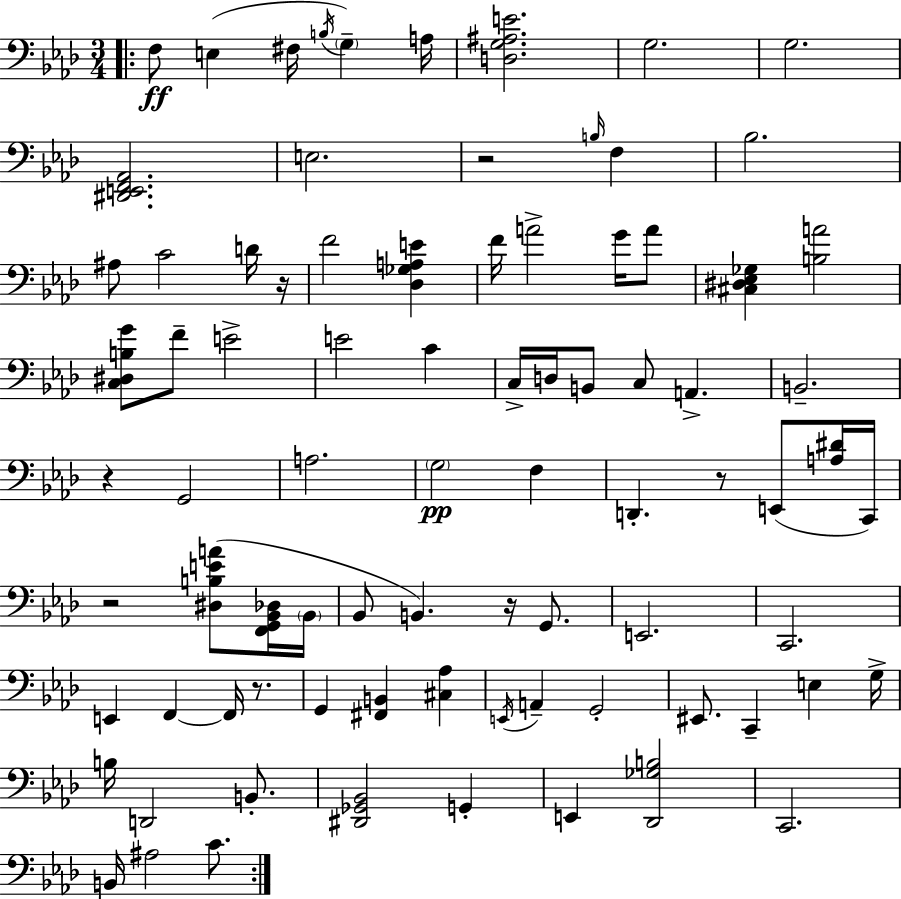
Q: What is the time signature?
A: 3/4